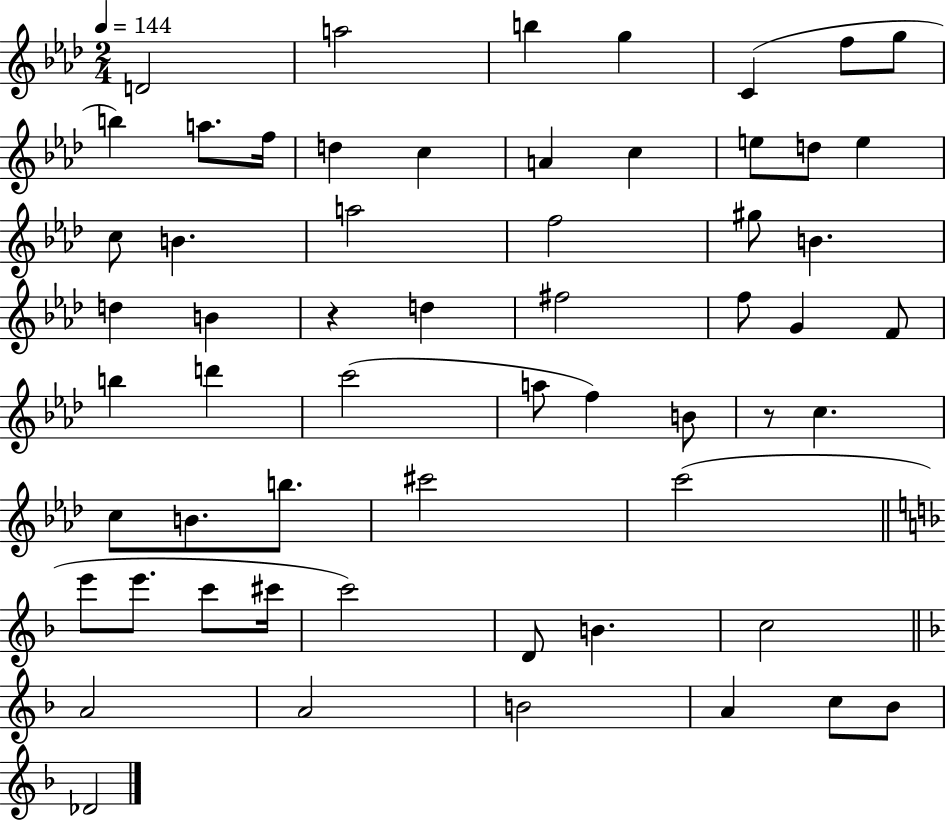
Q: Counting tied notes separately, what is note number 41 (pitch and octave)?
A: C#6